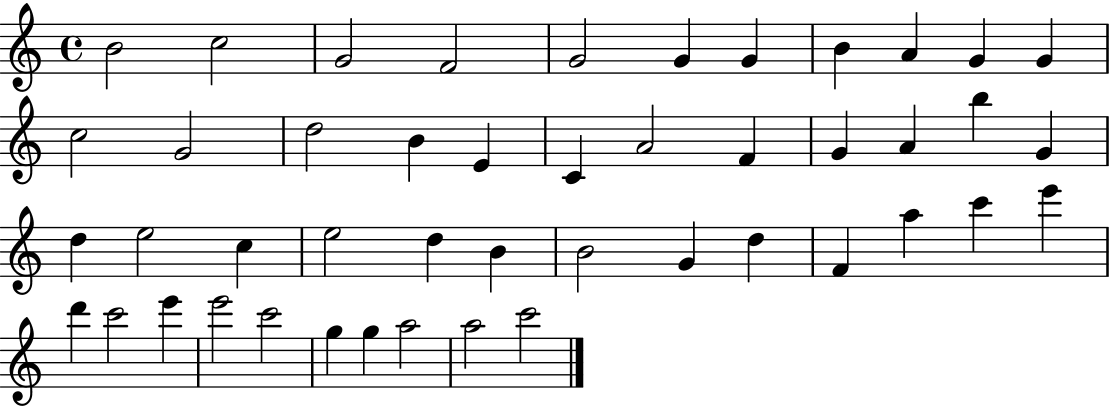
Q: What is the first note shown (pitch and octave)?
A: B4